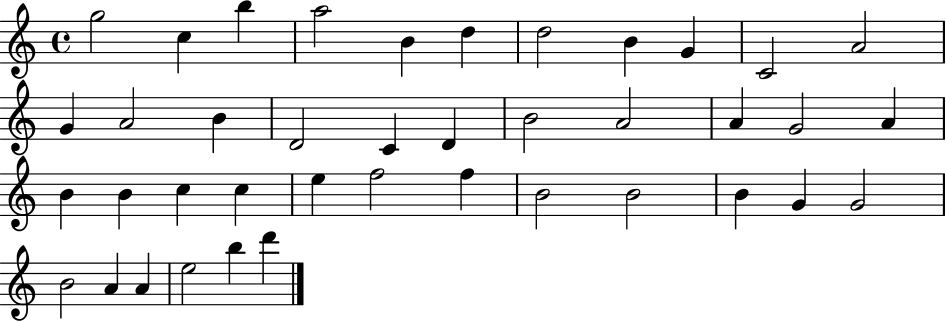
X:1
T:
M:C
L:1/8
K:C
g4 c2 b2 | a4 B2 d2 | d4 B2 G2 | C4 A4 |
G2 A4 B2 | D4 C2 D2 | B4 A4 | A2 G4 A2 |
B2 B2 c2 c2 | e2 f4 f2 | B4 B4 | B2 G2 G4 |
B4 A2 A2 | e4 b2 d'2 |]